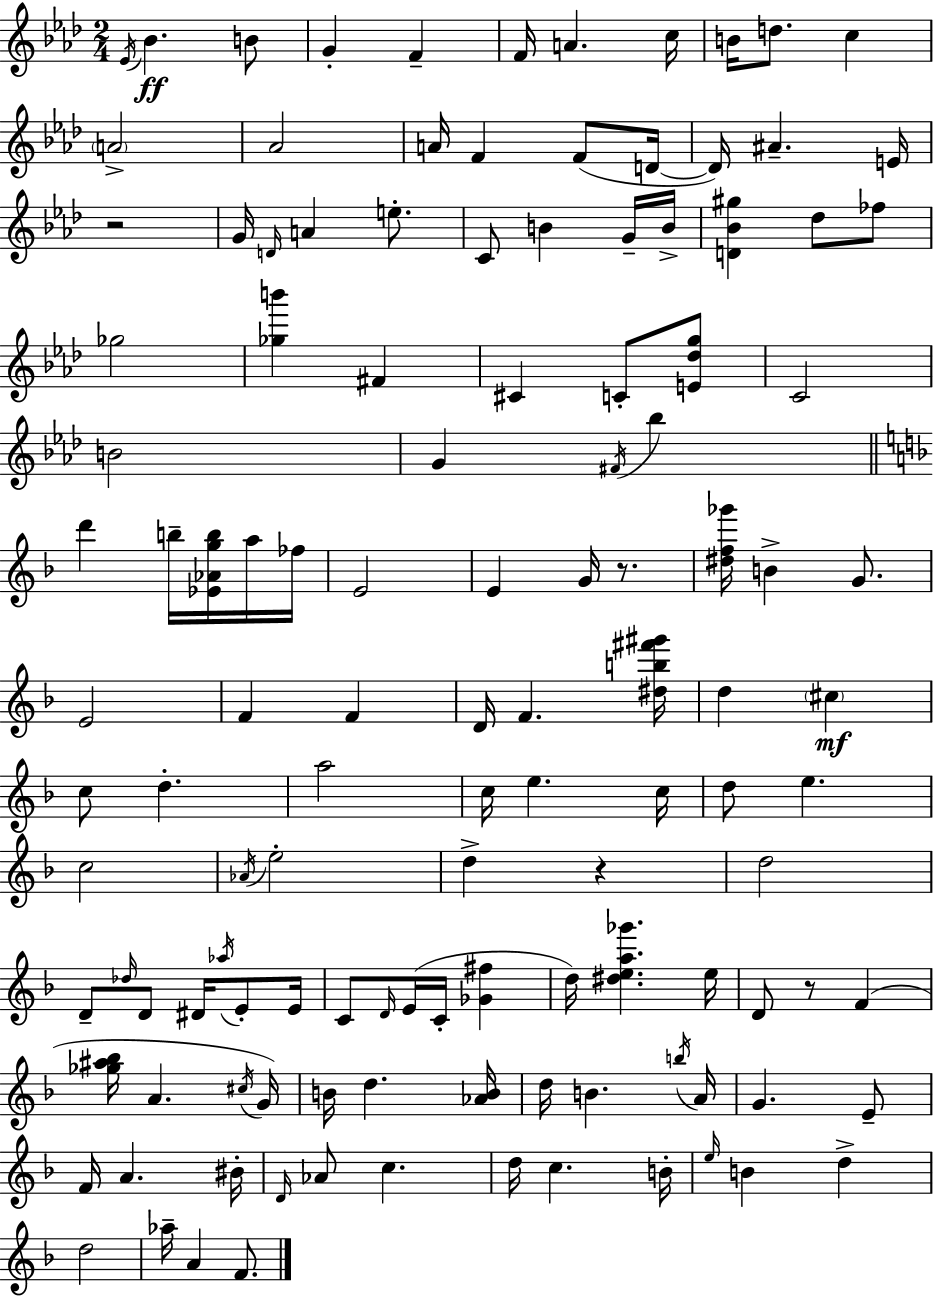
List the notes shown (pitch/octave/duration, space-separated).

{Eb4/s} Bb4/q. B4/e G4/q F4/q F4/s A4/q. C5/s B4/s D5/e. C5/q A4/h Ab4/h A4/s F4/q F4/e D4/s D4/s A#4/q. E4/s R/h G4/s {D4/s} A4/q E5/e. C4/e B4/q G4/s B4/s [D4,Bb4,G#5]/q Db5/e Fb5/e Gb5/h [Gb5,B6]/q F#4/q C#4/q C4/e [E4,Db5,G5]/e C4/h B4/h G4/q {F#4/s} Bb5/q D6/q B5/s [Eb4,Ab4,G5,B5]/s A5/s Fb5/s E4/h E4/q G4/s R/e. [D#5,F5,Gb6]/s B4/q G4/e. E4/h F4/q F4/q D4/s F4/q. [D#5,B5,F#6,G#6]/s D5/q C#5/q C5/e D5/q. A5/h C5/s E5/q. C5/s D5/e E5/q. C5/h {Ab4/s} E5/h D5/q R/q D5/h D4/e {Db5/s} D4/e D#4/s {Ab5/s} E4/e E4/s C4/e {D4/s} E4/s C4/s [Gb4,F#5]/q D5/s [D#5,E5,A5,Gb6]/q. E5/s D4/e R/e F4/q [Gb5,A#5,Bb5]/s A4/q. {C#5/s} G4/s B4/s D5/q. [Ab4,B4]/s D5/s B4/q. {B5/s} A4/s G4/q. E4/e F4/s A4/q. B#4/s {D4/s} Ab4/e C5/q. D5/s C5/q. B4/s {E5/s} B4/q D5/q D5/h Ab5/s A4/q F4/e.